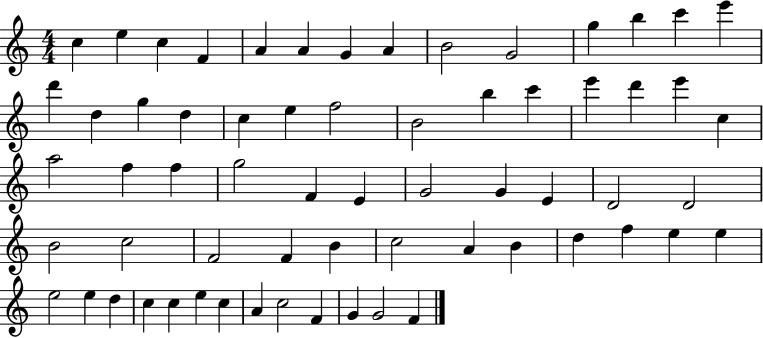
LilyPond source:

{
  \clef treble
  \numericTimeSignature
  \time 4/4
  \key c \major
  c''4 e''4 c''4 f'4 | a'4 a'4 g'4 a'4 | b'2 g'2 | g''4 b''4 c'''4 e'''4 | \break d'''4 d''4 g''4 d''4 | c''4 e''4 f''2 | b'2 b''4 c'''4 | e'''4 d'''4 e'''4 c''4 | \break a''2 f''4 f''4 | g''2 f'4 e'4 | g'2 g'4 e'4 | d'2 d'2 | \break b'2 c''2 | f'2 f'4 b'4 | c''2 a'4 b'4 | d''4 f''4 e''4 e''4 | \break e''2 e''4 d''4 | c''4 c''4 e''4 c''4 | a'4 c''2 f'4 | g'4 g'2 f'4 | \break \bar "|."
}